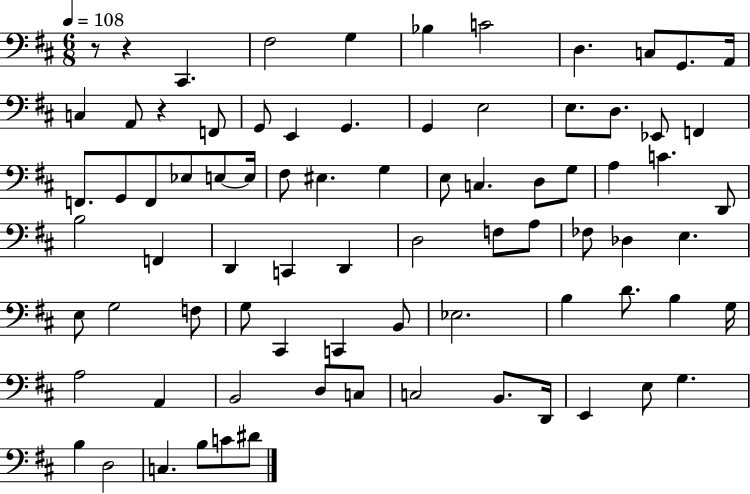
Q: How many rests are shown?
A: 3